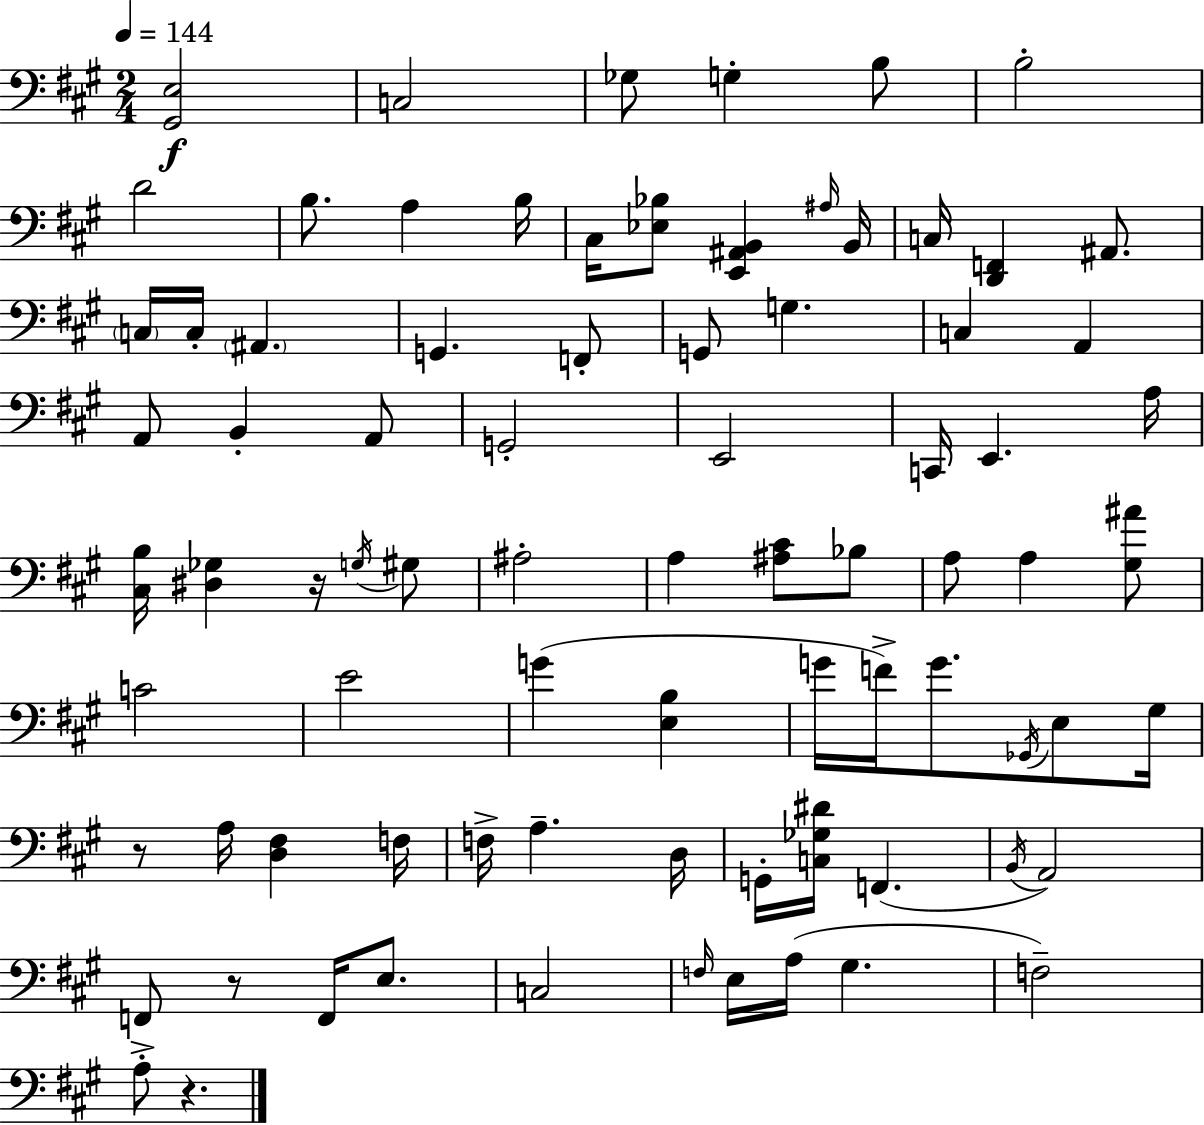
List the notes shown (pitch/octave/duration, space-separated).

[G#2,E3]/h C3/h Gb3/e G3/q B3/e B3/h D4/h B3/e. A3/q B3/s C#3/s [Eb3,Bb3]/e [E2,A#2,B2]/q {A#3/s} B2/s C3/s [D2,F2]/q A#2/e. C3/s C3/s A#2/q. G2/q. F2/e G2/e G3/q. C3/q A2/q A2/e B2/q A2/e G2/h E2/h C2/s E2/q. A3/s [C#3,B3]/s [D#3,Gb3]/q R/s {G3/s} G#3/e A#3/h A3/q [A#3,C#4]/e Bb3/e A3/e A3/q [G#3,A#4]/e C4/h E4/h G4/q [E3,B3]/q G4/s F4/s G4/e. {Gb2/s} E3/e G#3/s R/e A3/s [D3,F#3]/q F3/s F3/s A3/q. D3/s G2/s [C3,Gb3,D#4]/s F2/q. {B2/s} A2/h F2/e R/e F2/s E3/e. C3/h {F3/s} E3/s A3/s G#3/q. F3/h A3/e R/q.